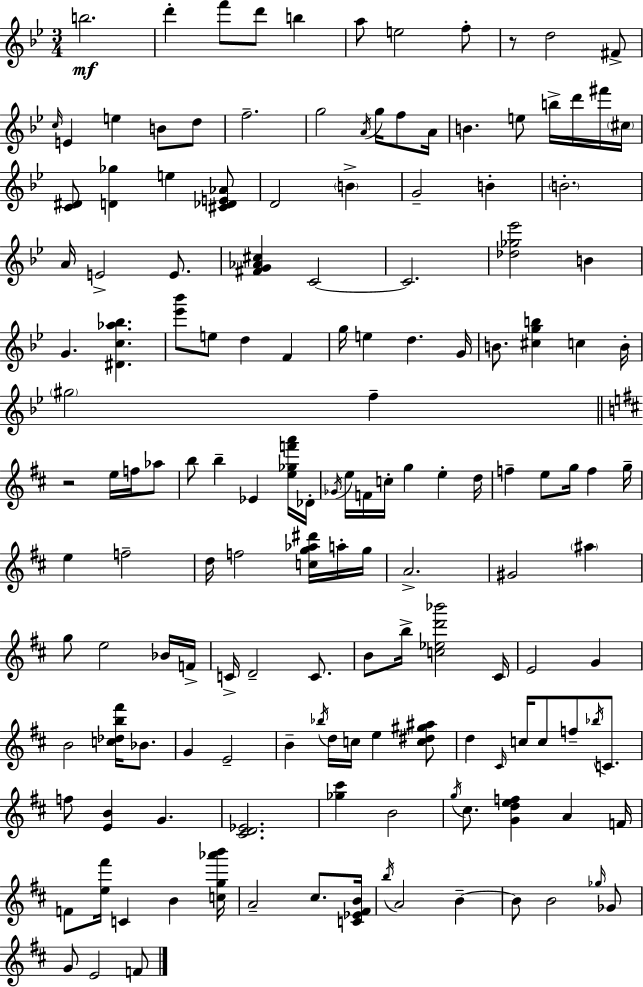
B5/h. D6/q F6/e D6/e B5/q A5/e E5/h F5/e R/e D5/h F#4/e {C5/s} E4/q E5/q B4/e D5/e F5/h. G5/h {A4/s} G5/s F5/e A4/s B4/q. E5/e B5/s D6/s F#6/s C#5/s [C4,D#4]/e [D4,Gb5]/q E5/q [C#4,Db4,E4,Ab4]/e D4/h B4/q G4/h B4/q B4/h. A4/s E4/h E4/e. [F#4,G4,Ab4,C#5]/q C4/h C4/h. [Db5,Gb5,Eb6]/h B4/q G4/q. [D#4,C5,Ab5,Bb5]/q. [Eb6,Bb6]/e E5/e D5/q F4/q G5/s E5/q D5/q. G4/s B4/e. [C#5,G5,B5]/q C5/q B4/s G#5/h F5/q R/h E5/s F5/s Ab5/e B5/e B5/q Eb4/q [E5,Gb5,F6,A6]/s Db4/s {Gb4/s} E5/s F4/s C5/s G5/q E5/q D5/s F5/q E5/e G5/s F5/q G5/s E5/q F5/h D5/s F5/h [C5,G5,Ab5,D#6]/s A5/s G5/s A4/h. G#4/h A#5/q G5/e E5/h Bb4/s F4/s C4/s D4/h C4/e. B4/e B5/s [C5,Eb5,D6,Bb6]/h C#4/s E4/h G4/q B4/h [C5,Db5,B5,F#6]/s Bb4/e. G4/q E4/h B4/q {Bb5/s} D5/s C5/s E5/q [C5,D#5,G#5,A#5]/e D5/q {C#4/s} C5/s C5/e F5/e {Bb5/s} C4/e. F5/e [E4,B4]/q G4/q. [C#4,D4,Eb4]/h. [Gb5,C#6]/q B4/h {G5/s} C#5/e. [G4,D5,E5,F5]/q A4/q F4/s F4/e [E5,F#6]/s C4/q B4/q [C5,G5,Ab6,B6]/s A4/h C#5/e. [C4,Eb4,F#4,B4]/s {B5/s} A4/h B4/q B4/e B4/h {Gb5/s} Gb4/e G4/e E4/h F4/e